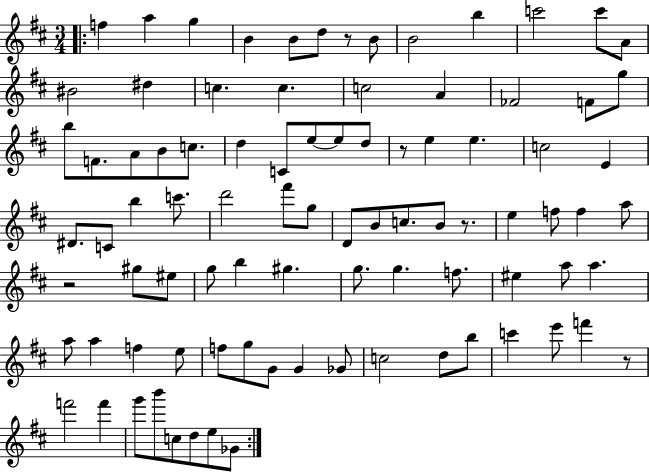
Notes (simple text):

F5/q A5/q G5/q B4/q B4/e D5/e R/e B4/e B4/h B5/q C6/h C6/e A4/e B#4/h D#5/q C5/q. C5/q. C5/h A4/q Fb4/h F4/e G5/e B5/e F4/e. A4/e B4/e C5/e. D5/q C4/e E5/e E5/e D5/e R/e E5/q E5/q. C5/h E4/q D#4/e. C4/e B5/q C6/e. D6/h F#6/e G5/e D4/e B4/e C5/e. B4/e R/e. E5/q F5/e F5/q A5/e R/h G#5/e E#5/e G5/e B5/q G#5/q. G5/e. G5/q. F5/e. E#5/q A5/e A5/q. A5/e A5/q F5/q E5/e F5/e G5/e G4/e G4/q Gb4/e C5/h D5/e B5/e C6/q E6/e F6/q R/e F6/h F6/q G6/e B6/e C5/e D5/e E5/e Gb4/e